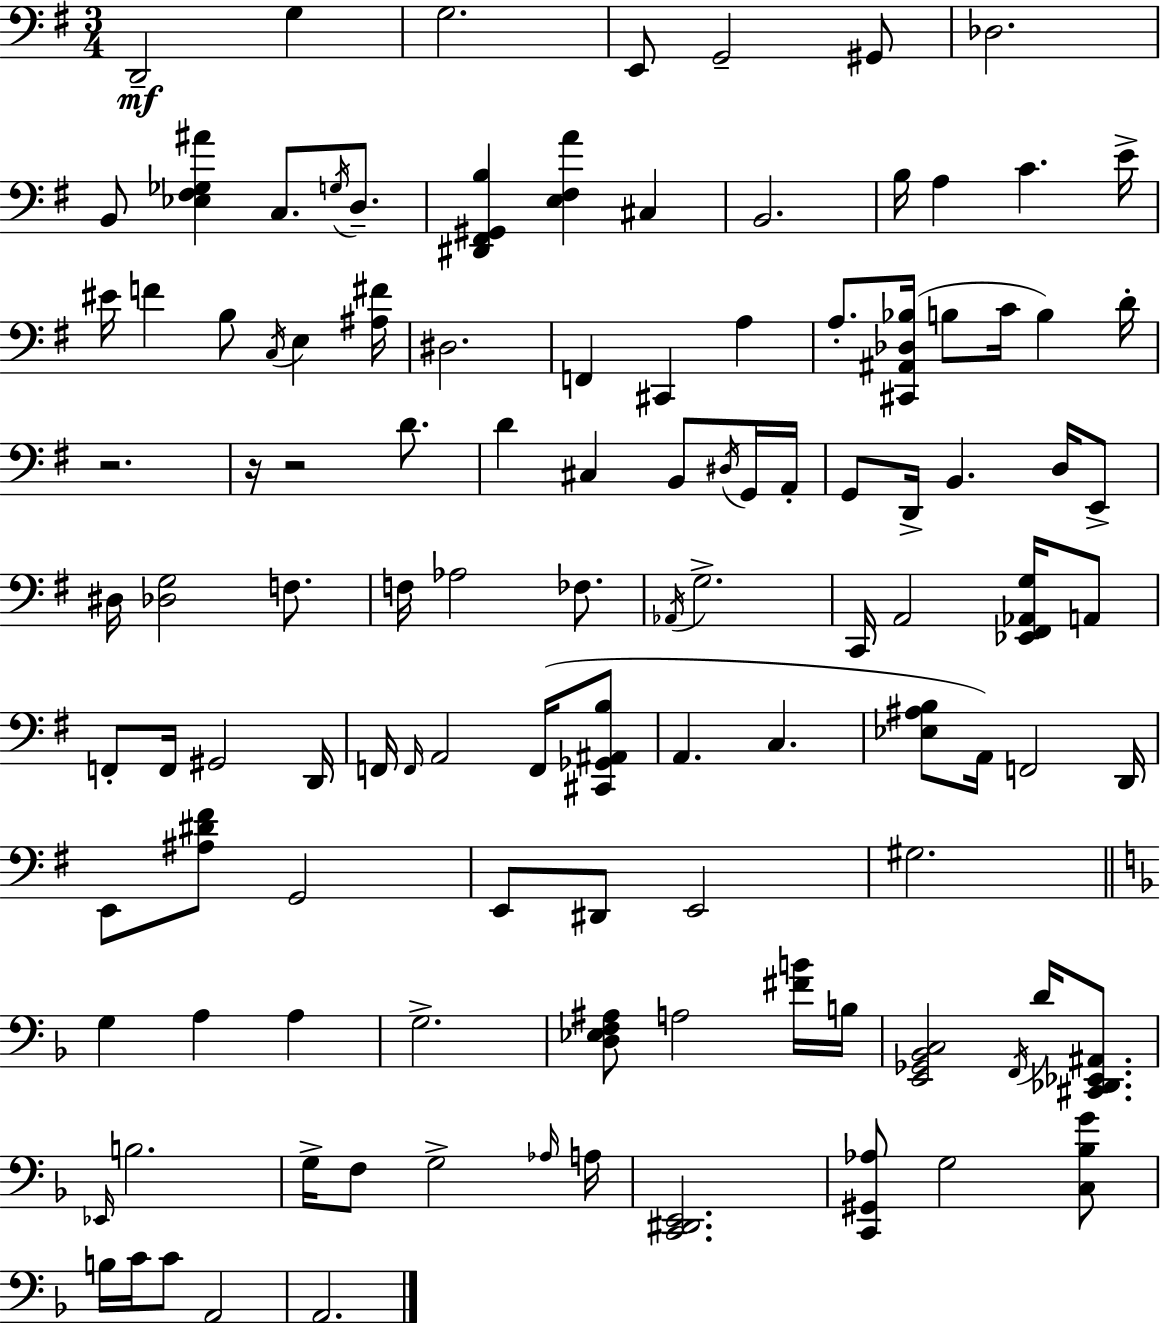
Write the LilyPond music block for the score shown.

{
  \clef bass
  \numericTimeSignature
  \time 3/4
  \key e \minor
  d,2--\mf g4 | g2. | e,8 g,2-- gis,8 | des2. | \break b,8 <ees fis ges ais'>4 c8. \acciaccatura { g16 } d8.-- | <dis, fis, gis, b>4 <e fis a'>4 cis4 | b,2. | b16 a4 c'4. e'16-> | \break eis'16 f'4 b8 \acciaccatura { c16 } e4 <ais fis'>16 | dis2. | f,4 cis,4 a4 | a8.-. <cis, ais, des bes>16( b8 c'16 b4) d'16-. | \break r2. | r16 r2 d'8. | d'4 cis4 b,8 \acciaccatura { dis16 } g,16 a,16-. | g,8 d,16-> b,4. d16 e,8-> | \break dis16 <des g>2 f8. | f16 aes2 fes8. | \acciaccatura { aes,16 } g2.-> | c,16 a,2 <ees, fis, aes, g>16 a,8 | \break f,8-. f,16 gis,2 d,16 | f,16 \grace { f,16 } a,2 f,16( <cis, ges, ais, b>8 | a,4. c4. | <ees ais b>8 a,16) f,2 d,16 | \break e,8 <ais dis' fis'>8 g,2 | e,8 dis,8 e,2 | gis2. | \bar "||" \break \key f \major g4 a4 a4 | g2.-> | <d ees f ais>8 a2 <fis' b'>16 b16 | <e, ges, bes, c>2 \acciaccatura { f,16 } d'16 <cis, des, ees, ais,>8. | \break \grace { ees,16 } b2. | g16-> f8 g2-> \grace { aes16 } a16 | <c, dis, e,>2. | <c, gis, aes>8 g2 <c bes g'>8 | \break b16 c'16 c'8 a,2 | a,2. | \bar "|."
}